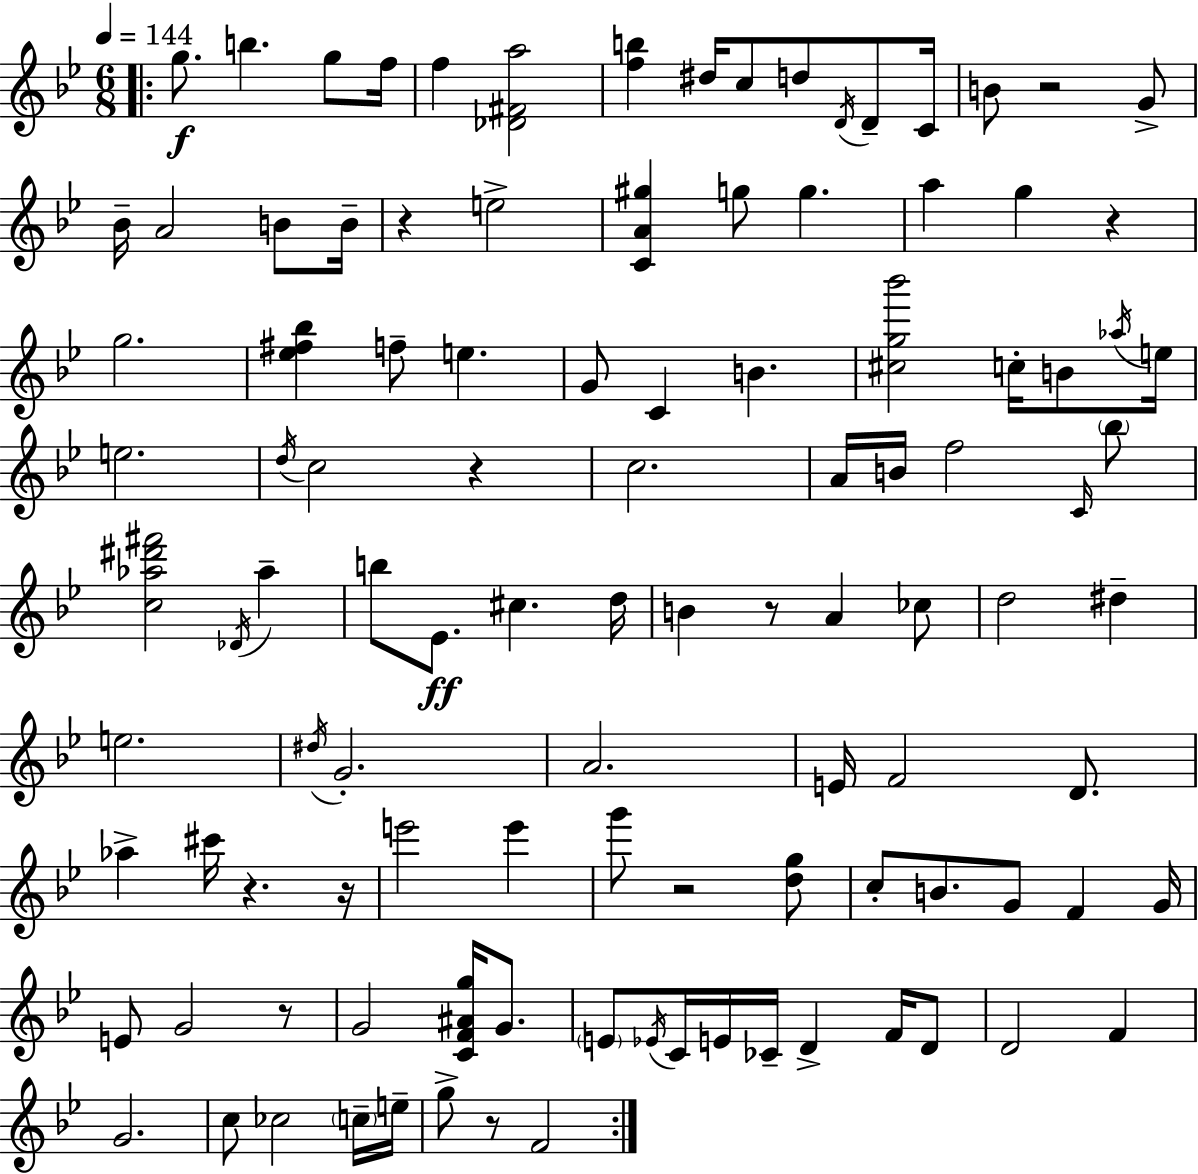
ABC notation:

X:1
T:
M:6/8
L:1/8
Q:1/4=144
K:Gm
|: !f!g3/2 =b3 g f/2 | f2 [_D^Fa]4 | [f=b]2 ^d/2 c =d {/=D/2} !tenuto!=D C/2 | =B z4 !accent!G |
!tenuto!B/2 A4 =B !tenuto!=B/2 | z2 !accent!=e4 | [CA^g]2 =g =g3 | a2 g2 z2 |
g6 | [e^fb]2 !tenuto!=f =e3 | G C2 =B3 | [^cgb']4 .=c/2 =B {/_a/2} =e/2 |
=e6 | {/d/2} c4 z2 | c6 | A/2 =B/2 f4 {C/2} _b |
[c_a^d'^f']4 {/_D/2} !tenuto!_a2 | =b !ff!E3/2 ^c3 d/2 | =B2 z A2 _c | d4 !tenuto!^d2 |
=e6 | {/^d/2} .G6 | A6 | =E/2 F4 D3/2 |
!accent!_a2 ^c'/2 z3 z/2 | =e'4 =e'2 | g' z4 [dg] | .c =B3/2 G F2 G/2 |
=E G4 z | G4 [CF^Ag]/2 G3/2 | =E {/_E/2} C/2 =E/2 !tenuto!_C/2 !accent!D2 F/2 D | D4 F2 |
G6 | c _c4 !tenuto!=c/2 !tenuto!=e/2 | !accent!g z F4 :|